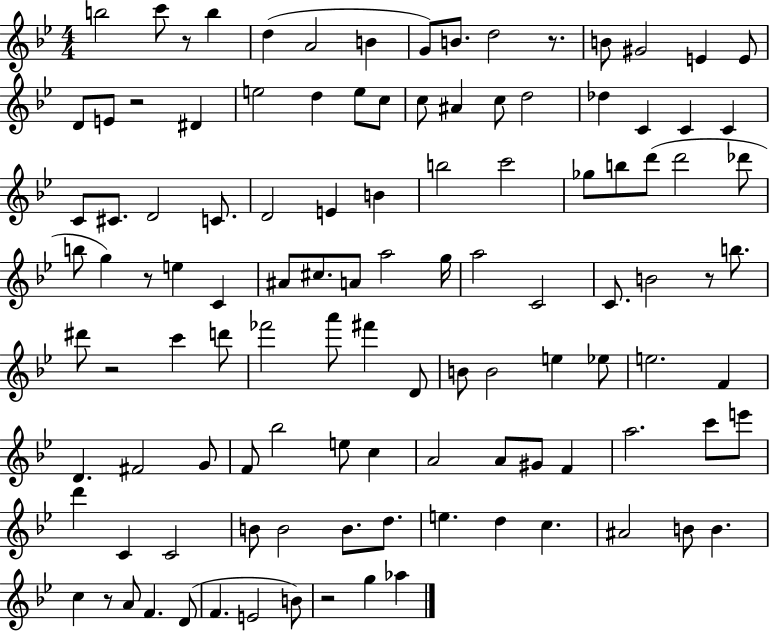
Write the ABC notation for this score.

X:1
T:
M:4/4
L:1/8
K:Bb
=b4 c' z =b2 | (d2 A4 =B2 | G) =B3/2 d4 z3/2 | =B ^G4 =E2 =E |
D =E z4 ^D2 | =e4 d2 =e c | c ^A2 c d4 | _d2 C2 C2 C2 |
C ^C3/2 D4 =C3/2 | D4 =E2 =B2 | =b4 c'4 | _g =b (d' d'4 _d' |
=b g2) z =e2 C2 | ^A ^c3/2 =A =a4 g/2 | a4 C4 | C3/2 =B4 z =b3/2 |
^d' z4 c'2 =d' | _f'4 a' ^f'2 D | =B =B4 =e2 _e | =e6 F2 |
D3 ^F4 G | F b4 =e c2 | A4 A ^G F2 | a6 c' =e' |
d'2 C2 C4 | =B =B4 =B3/2 d3/2 | =e3 d2 c3 | ^A4 =B =B3 |
c2 z A F3 (D | F3 =E4 =B) | z4 g2 _a2 |]